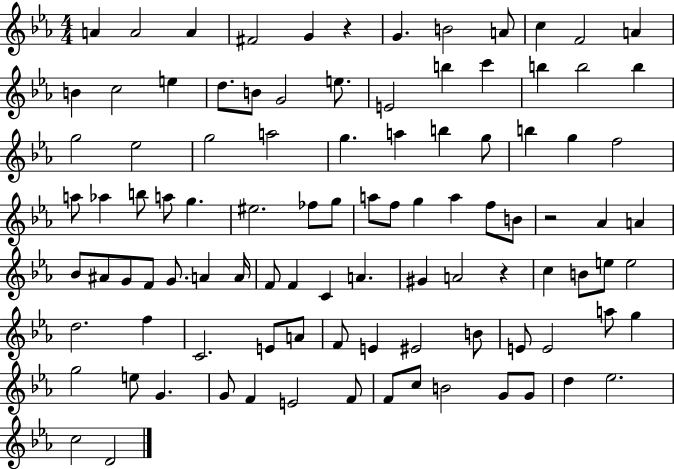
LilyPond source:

{
  \clef treble
  \numericTimeSignature
  \time 4/4
  \key ees \major
  a'4 a'2 a'4 | fis'2 g'4 r4 | g'4. b'2 a'8 | c''4 f'2 a'4 | \break b'4 c''2 e''4 | d''8. b'8 g'2 e''8. | e'2 b''4 c'''4 | b''4 b''2 b''4 | \break g''2 ees''2 | g''2 a''2 | g''4. a''4 b''4 g''8 | b''4 g''4 f''2 | \break a''8 aes''4 b''8 a''8 g''4. | eis''2. fes''8 g''8 | a''8 f''8 g''4 a''4 f''8 b'8 | r2 aes'4 a'4 | \break bes'8 ais'8 g'8 f'8 g'8. a'4 a'16 | f'8 f'4 c'4 a'4. | gis'4 a'2 r4 | c''4 b'8 e''8 e''2 | \break d''2. f''4 | c'2. e'8 a'8 | f'8 e'4 eis'2 b'8 | e'8 e'2 a''8 g''4 | \break g''2 e''8 g'4. | g'8 f'4 e'2 f'8 | f'8 c''8 b'2 g'8 g'8 | d''4 ees''2. | \break c''2 d'2 | \bar "|."
}